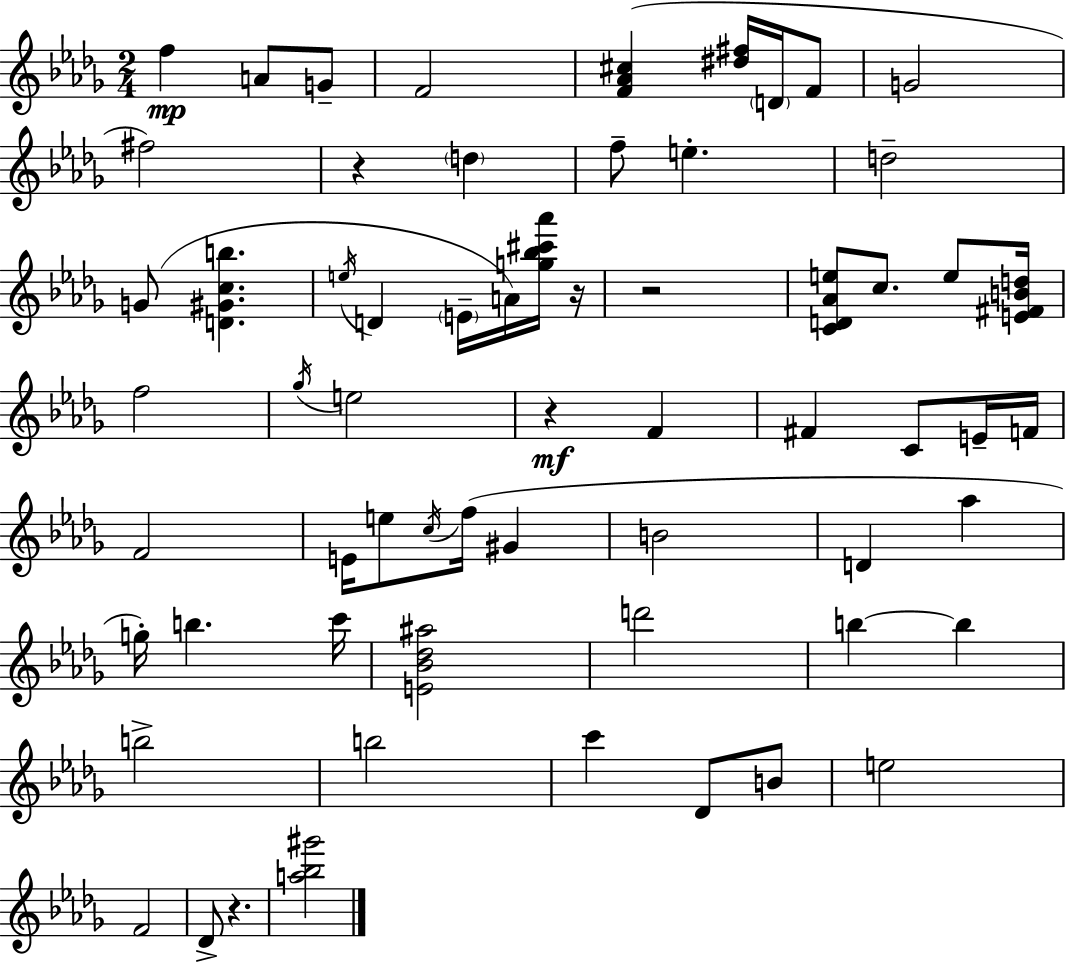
{
  \clef treble
  \numericTimeSignature
  \time 2/4
  \key bes \minor
  f''4\mp a'8 g'8-- | f'2 | <f' aes' cis''>4( <dis'' fis''>16 \parenthesize d'16 f'8 | g'2 | \break fis''2) | r4 \parenthesize d''4 | f''8-- e''4.-. | d''2-- | \break g'8( <d' gis' c'' b''>4. | \acciaccatura { e''16 } d'4 \parenthesize e'16-- a'16) <g'' bes'' cis''' aes'''>16 r16 | r2 | <c' d' aes' e''>8 c''8. e''8 <e' fis' b' d''>16 | \break f''2 | \acciaccatura { ges''16 } e''2 | r4\mf f'4 | fis'4 c'8 e'16-- f'16 | \break f'2 | e'16 e''8 \acciaccatura { c''16 } f''16( gis'4 | b'2 | d'4 aes''4 | \break g''16-.) b''4. c'''16 | <e' bes' des'' ais''>2 | d'''2 | b''4~ b''4 | \break b''2-> | b''2 | c'''4 des'8 b'8 | e''2 | \break f'2 | des'8-> r4. | <a'' bes'' gis'''>2 | \bar "|."
}